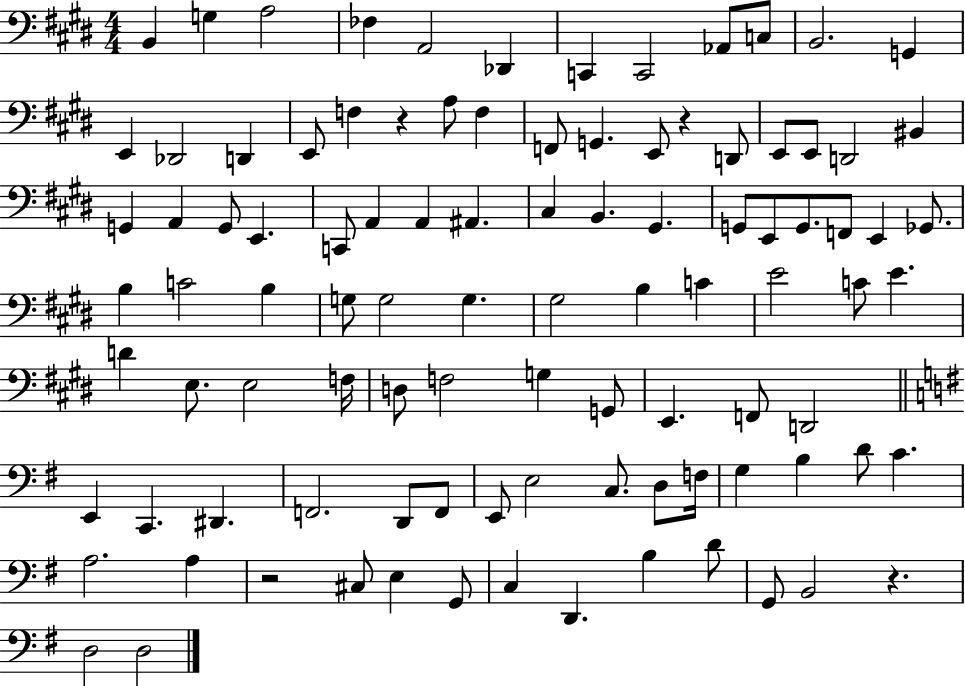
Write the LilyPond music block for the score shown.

{
  \clef bass
  \numericTimeSignature
  \time 4/4
  \key e \major
  b,4 g4 a2 | fes4 a,2 des,4 | c,4 c,2 aes,8 c8 | b,2. g,4 | \break e,4 des,2 d,4 | e,8 f4 r4 a8 f4 | f,8 g,4. e,8 r4 d,8 | e,8 e,8 d,2 bis,4 | \break g,4 a,4 g,8 e,4. | c,8 a,4 a,4 ais,4. | cis4 b,4. gis,4. | g,8 e,8 g,8. f,8 e,4 ges,8. | \break b4 c'2 b4 | g8 g2 g4. | gis2 b4 c'4 | e'2 c'8 e'4. | \break d'4 e8. e2 f16 | d8 f2 g4 g,8 | e,4. f,8 d,2 | \bar "||" \break \key g \major e,4 c,4. dis,4. | f,2. d,8 f,8 | e,8 e2 c8. d8 f16 | g4 b4 d'8 c'4. | \break a2. a4 | r2 cis8 e4 g,8 | c4 d,4. b4 d'8 | g,8 b,2 r4. | \break d2 d2 | \bar "|."
}